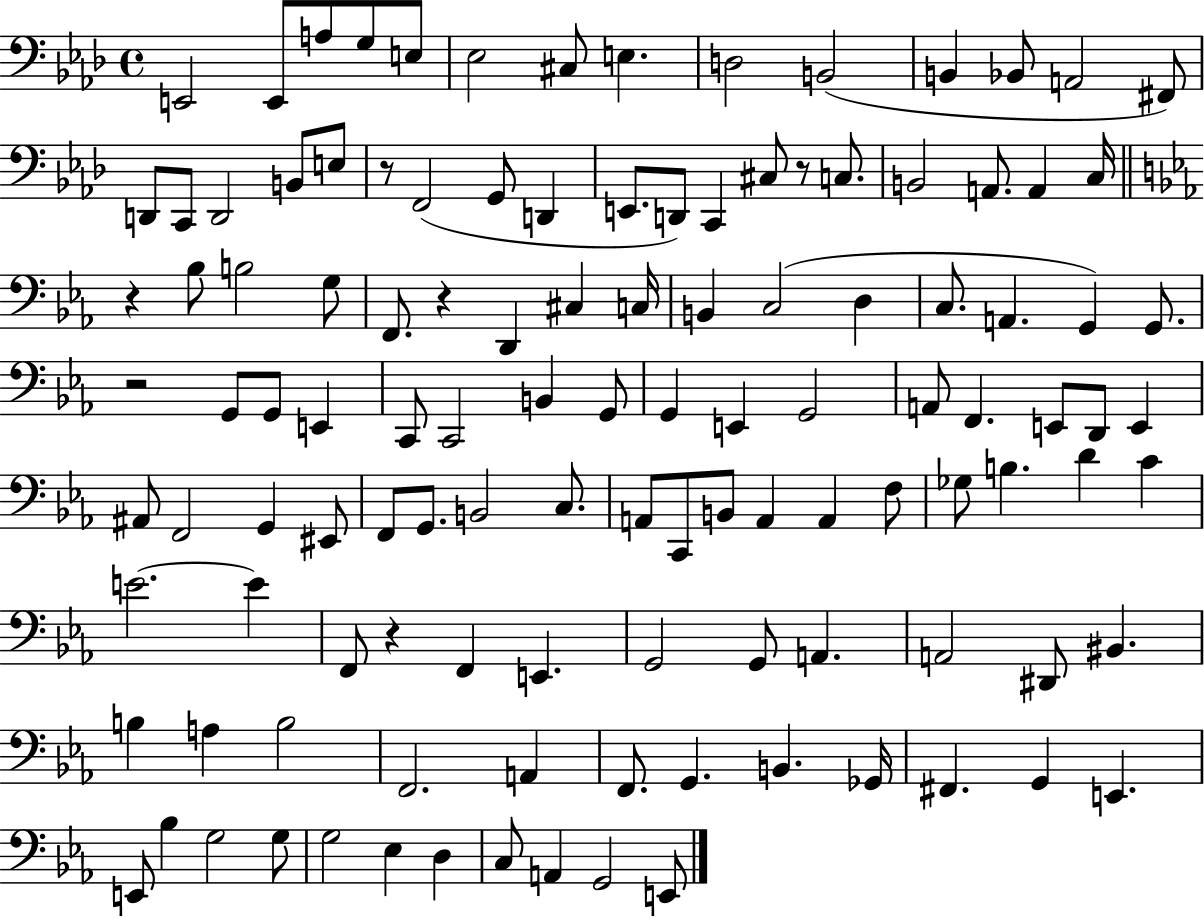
X:1
T:
M:C
L:1/8
K:Ab clef=bass
=E,,4 =E,, =A, G, =E, | E,4 ^C, =E,3 | =D,4 (=B,,4 | =B,,2 _B,, =A,,4 ^F,,) |
=D,, C,, =D,,4 =B,, =E, | z (F,,4 G,, =D,,2 | =E,,3/2 =D,,) C,,2 ^C, z =C,3/2 | =B,,4 =A,,3/2 =A,,2 C,/2 ||
K:Eb clef=bass
z2 B, =B,4 G, | F,,3/2 z2 D,,2 ^C,2 =C,/2 | =B,,2 (C,4 D,2 | C,3/2 =A,,3 G,,2) G,,3/2 |
z4 G,, G,, =E,,2 | C,, C,,4 =B,,2 G,, | G,,2 =E,,2 G,,4 | =A,, F,,3 =E,, D,, =E,,2 |
^A,, F,,4 G,,2 ^E,, | F,, G,,3/2 =B,,4 C,3/2 | =A,, C,, =B,, =A,,2 =A,,2 F, | _G, =B,3 D2 C2 |
=E6- =E2 | F,, z2 F,,2 =E,,3 | G,,4 G,, =A,,3 | =A,,4 ^D,, ^B,,3 |
=B,2 =A,2 =B,4 | F,,6 =A,,2 | F,,3/2 G,,3 =B,,3 _G,,/2 | ^F,,3 G,,2 =E,,3 |
=E,, B,2 G,4 G, | G,4 E,2 D,2 | C, =A,,2 G,,4 =E,, |]